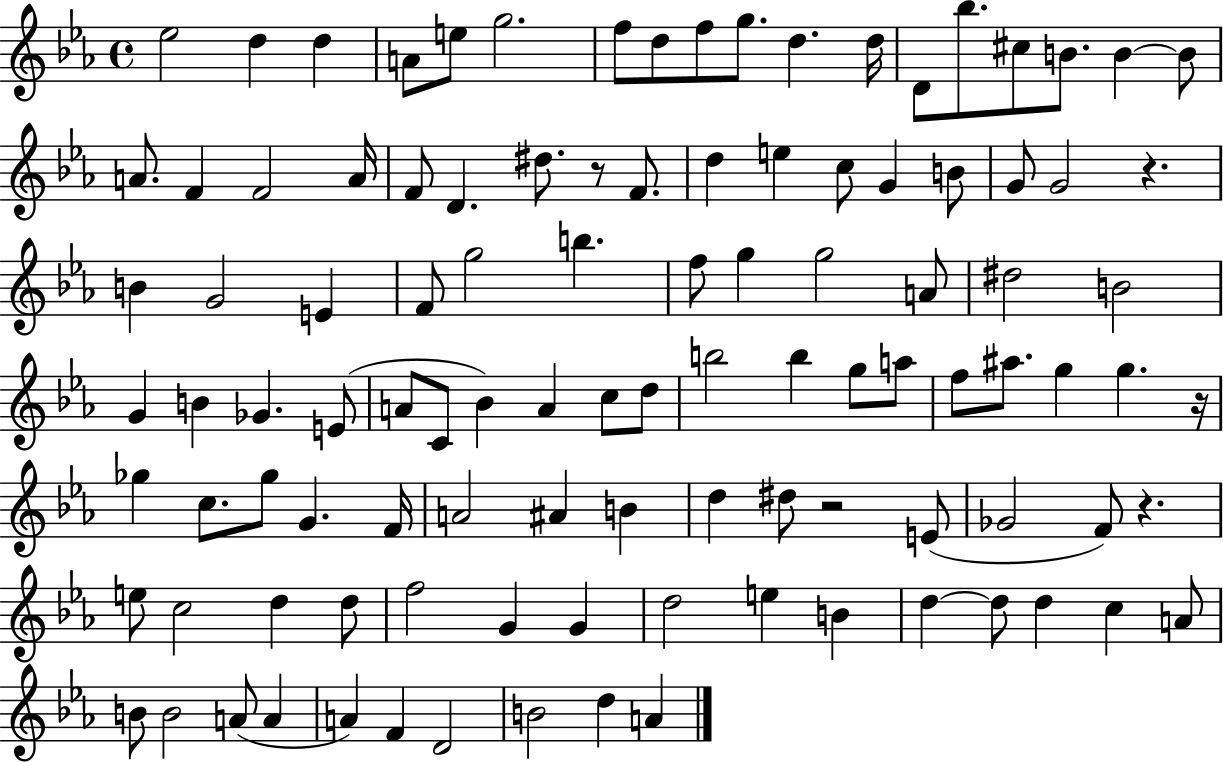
Eb5/h D5/q D5/q A4/e E5/e G5/h. F5/e D5/e F5/e G5/e. D5/q. D5/s D4/e Bb5/e. C#5/e B4/e. B4/q B4/e A4/e. F4/q F4/h A4/s F4/e D4/q. D#5/e. R/e F4/e. D5/q E5/q C5/e G4/q B4/e G4/e G4/h R/q. B4/q G4/h E4/q F4/e G5/h B5/q. F5/e G5/q G5/h A4/e D#5/h B4/h G4/q B4/q Gb4/q. E4/e A4/e C4/e Bb4/q A4/q C5/e D5/e B5/h B5/q G5/e A5/e F5/e A#5/e. G5/q G5/q. R/s Gb5/q C5/e. Gb5/e G4/q. F4/s A4/h A#4/q B4/q D5/q D#5/e R/h E4/e Gb4/h F4/e R/q. E5/e C5/h D5/q D5/e F5/h G4/q G4/q D5/h E5/q B4/q D5/q D5/e D5/q C5/q A4/e B4/e B4/h A4/e A4/q A4/q F4/q D4/h B4/h D5/q A4/q